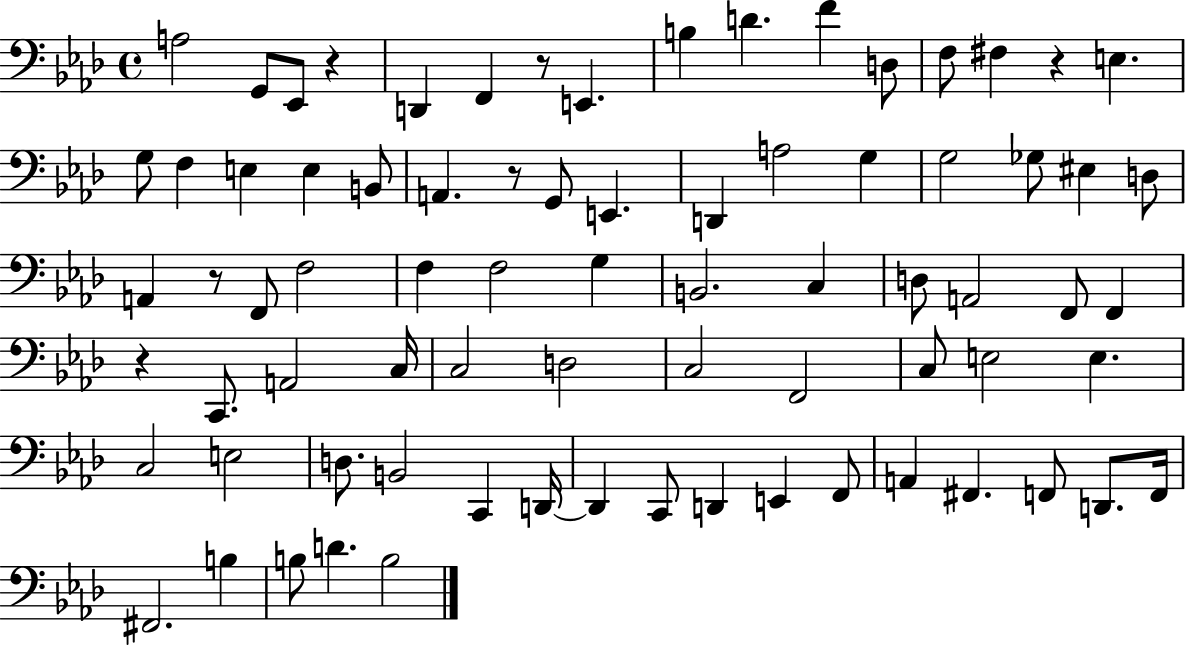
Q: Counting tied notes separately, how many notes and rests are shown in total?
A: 77